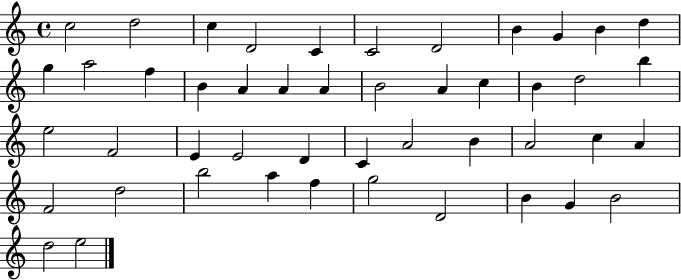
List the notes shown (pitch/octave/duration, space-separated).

C5/h D5/h C5/q D4/h C4/q C4/h D4/h B4/q G4/q B4/q D5/q G5/q A5/h F5/q B4/q A4/q A4/q A4/q B4/h A4/q C5/q B4/q D5/h B5/q E5/h F4/h E4/q E4/h D4/q C4/q A4/h B4/q A4/h C5/q A4/q F4/h D5/h B5/h A5/q F5/q G5/h D4/h B4/q G4/q B4/h D5/h E5/h